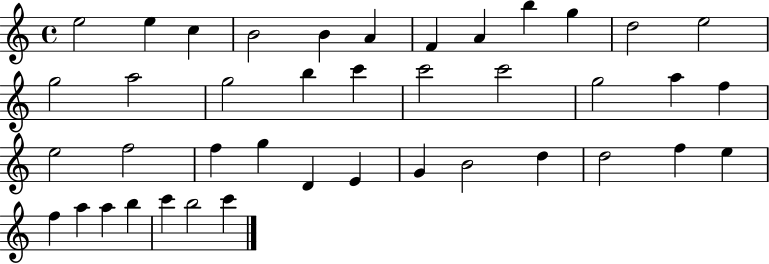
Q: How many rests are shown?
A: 0